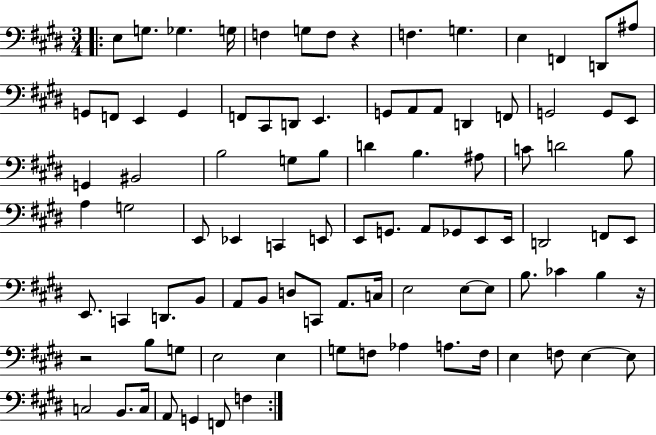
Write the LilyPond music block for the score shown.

{
  \clef bass
  \numericTimeSignature
  \time 3/4
  \key e \major
  \repeat volta 2 { \bar ".|:" e8 g8. ges4. g16 | f4 g8 f8 r4 | f4. g4. | e4 f,4 d,8 ais8 | \break g,8 f,8 e,4 g,4 | f,8 cis,8 d,8 e,4. | g,8 a,8 a,8 d,4 f,8 | g,2 g,8 e,8 | \break g,4 bis,2 | b2 g8 b8 | d'4 b4. ais8 | c'8 d'2 b8 | \break a4 g2 | e,8 ees,4 c,4 e,8 | e,8 g,8. a,8 ges,8 e,8 e,16 | d,2 f,8 e,8 | \break e,8. c,4 d,8. b,8 | a,8 b,8 d8 c,8 a,8. c16 | e2 e8~ e8 | b8. ces'4 b4 r16 | \break r2 b8 g8 | e2 e4 | g8 f8 aes4 a8. f16 | e4 f8 e4~ e8 | \break c2 b,8. c16 | a,8 g,4 f,8 f4 | }
}